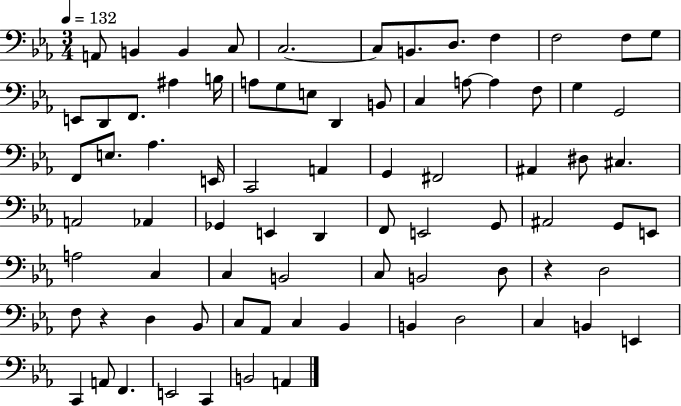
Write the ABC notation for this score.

X:1
T:
M:3/4
L:1/8
Q:1/4=132
K:Eb clef=bass
=A,, =B,,2 =B,,2 C, | C,6- | C, =B,,3/2 D,3/2 F,2 | F,4 F, G, |
=E,, D,, F,,3/2 ^A,2 =B,/2 | =A, G, =E, D,,2 =B,, | C,2 =A,- =A,2 F, | G,2 G,,4 |
F,, =E,3/2 A,3 =E,,/2 | C,,4 =A,,2 | G,,2 ^F,,4 | ^A,,2 ^D, ^C,3 |
=A,,4 _A,,2 | _G,,2 =E,,2 D,,2 | F,, =E,,4 G,, | ^A,,4 G,, =E,, |
=A,4 C,2 | C,2 =B,,4 | C, =B,,4 D, | z2 D,4 |
F, z2 D,2 B,, | C, A,, C,2 B,,2 | =B,,2 D,4 | C,2 =B,,2 =E,,2 |
C,,2 =A,, F,,3 | =E,,4 C,,2 | =B,,4 =A,,2 |]